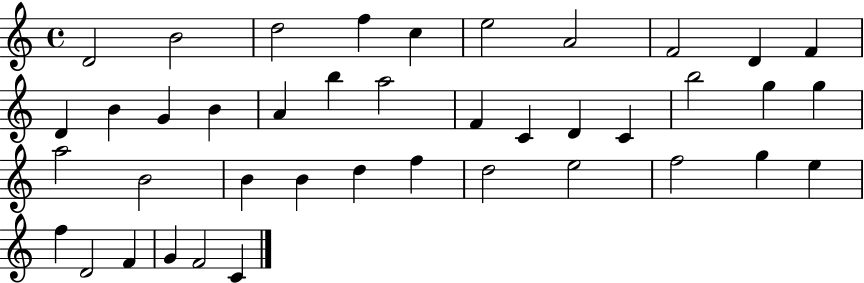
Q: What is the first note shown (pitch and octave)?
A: D4